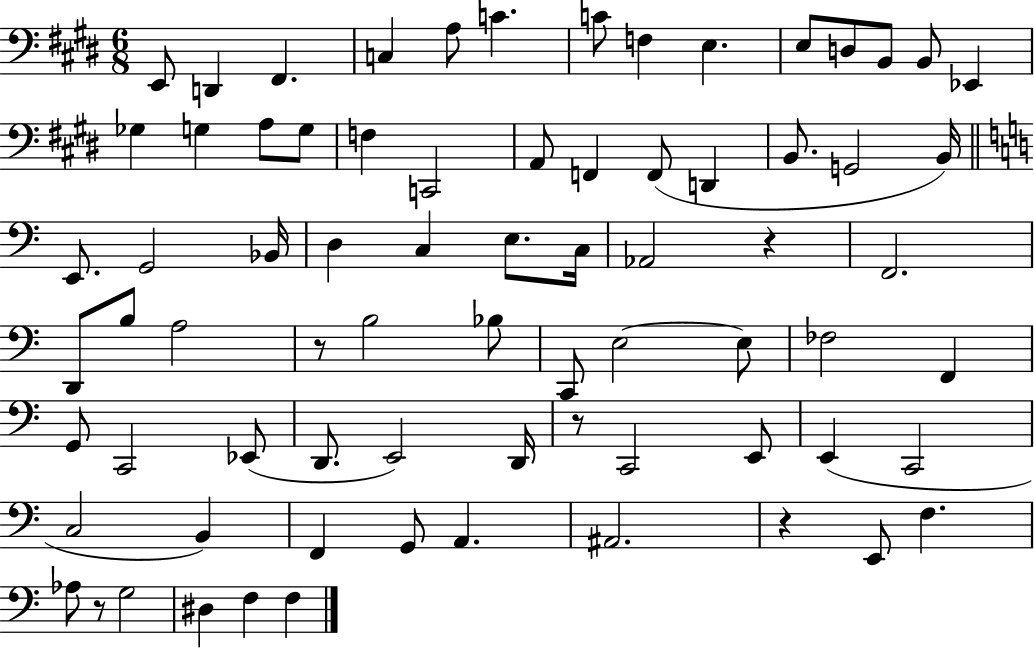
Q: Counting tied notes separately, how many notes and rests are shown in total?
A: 74